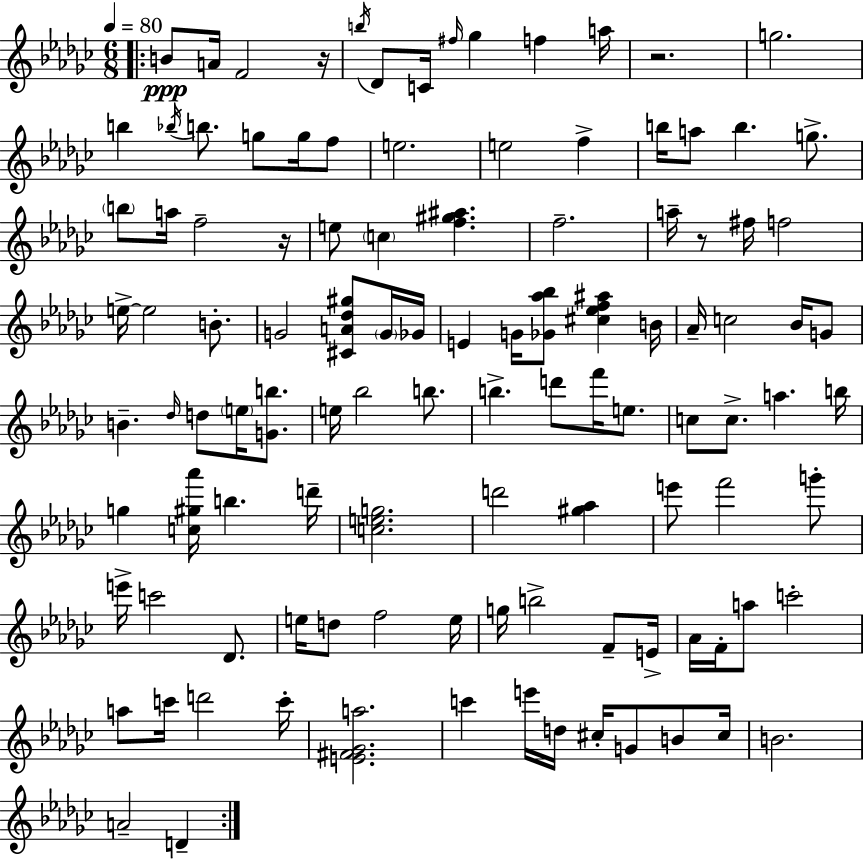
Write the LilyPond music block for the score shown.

{
  \clef treble
  \numericTimeSignature
  \time 6/8
  \key ees \minor
  \tempo 4 = 80
  \repeat volta 2 { \bar ".|:" b'8\ppp a'16 f'2 r16 | \acciaccatura { b''16 } des'8 c'16 \grace { fis''16 } ges''4 f''4 a''16 | r2. | g''2. | \break b''4 \acciaccatura { bes''16 } b''8. g''8 g''16 f''8 | e''2. | e''2 f''4-> | b''16 a''8 b''4. g''8.-> | \break \parenthesize b''8 a''16 f''2-- r16 | e''8 \parenthesize c''4 <f'' gis'' ais''>4. | f''2.-- | a''16-- r8 fis''16 f''2 | \break e''16->~ e''2 b'8.-. | g'2 <cis' a' des'' gis''>8 \parenthesize g'16 ges'16 | e'4 g'16 <ges' aes'' bes''>8 <cis'' ees'' f'' ais''>4 b'16 | aes'16-- c''2 bes'16 g'8 | \break b'4.-- \grace { des''16 } d''8 \parenthesize e''16 <g' b''>8. | e''16 bes''2 b''8. | b''4.-> d'''8 f'''16 e''8. | c''8 c''8.-> a''4. b''16 | \break g''4 <c'' gis'' aes'''>16 b''4. d'''16-- | <c'' e'' g''>2. | d'''2 <gis'' aes''>4 | e'''8 f'''2 g'''8-. | \break e'''16-> c'''2 des'8. | e''16 d''8 f''2 e''16 | g''16 b''2-> f'8-- e'16-> | aes'16 f'16-. a''8 c'''2-. | \break a''8 c'''16 d'''2 c'''16-. | <e' fis' ges' a''>2. | c'''4 e'''16 d''16 cis''16-. g'8 b'8 cis''16 | b'2. | \break a'2-- d'4-- | }
}